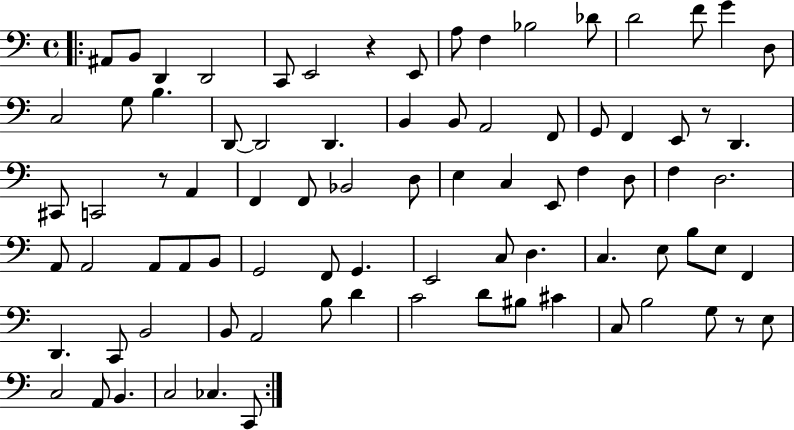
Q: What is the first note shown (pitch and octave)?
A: A#2